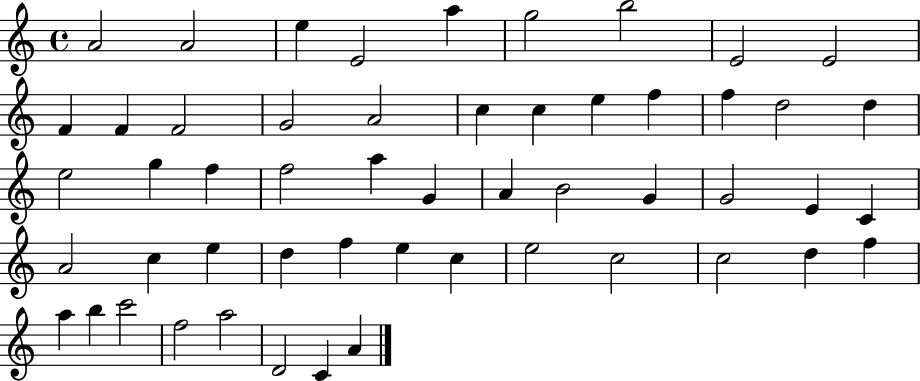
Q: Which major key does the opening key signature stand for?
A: C major